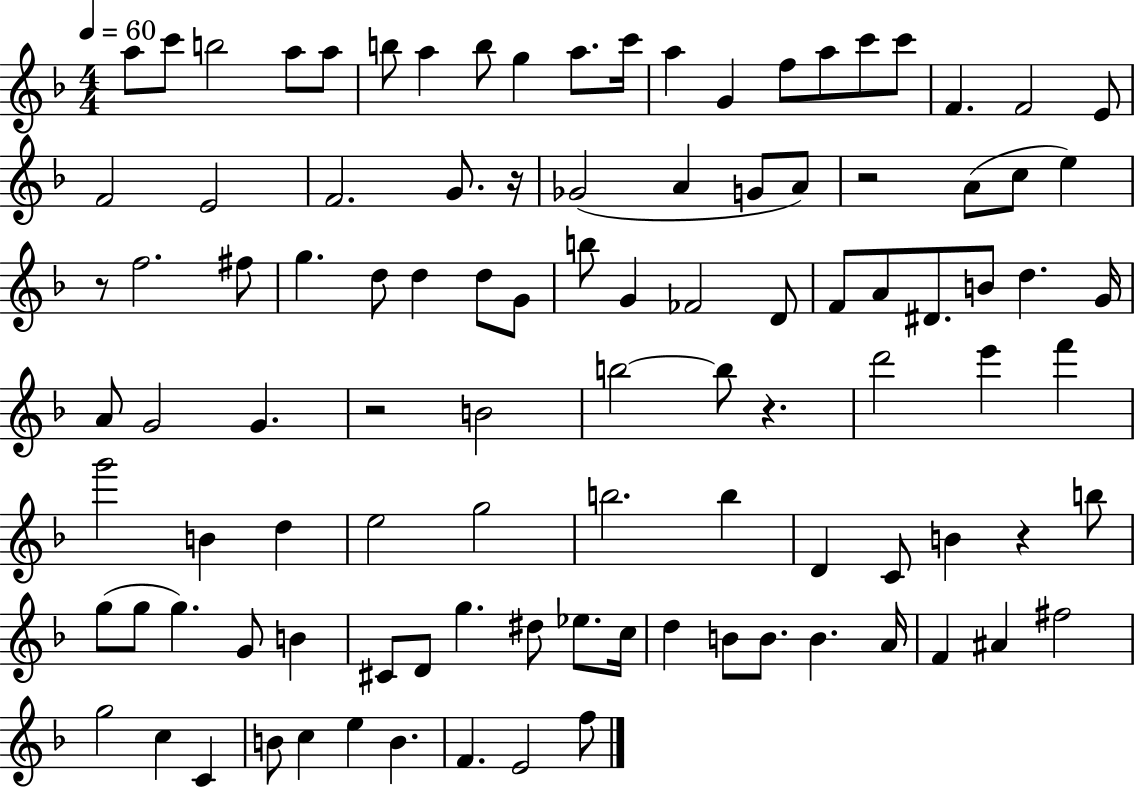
X:1
T:
M:4/4
L:1/8
Q:1/4=60
K:F
a c' =b4 a a | =b a2 =b g2 a3/2 c'/2 | a2 G2 f a c' c' | F3 F4 E |
F4 E4 | F6 G3/2 z/2 | (_G4 A2 =G A) | z4 (A c e2) |
z f6 ^f | g3 d d2 d G | =b G2 _F4 D | F A ^D3/2 =B =d3 G/2 |
A G4 G3 | z4 =B4 | =b4- =b z3 | d'4 e'2 f'2 |
g'4 =B2 d2 | e4 g4 | =b6 =b2 | D2 C =B2 z2 =b |
(g g g3) G =B2 | ^C D g3 ^d _e3/2 =c/2 | d2 =B =B3/2 =B3 A/2 | F2 ^A2 ^f4 |
g4 c2 C2 | =B c2 e2 =B3 | F3 E4 f |]